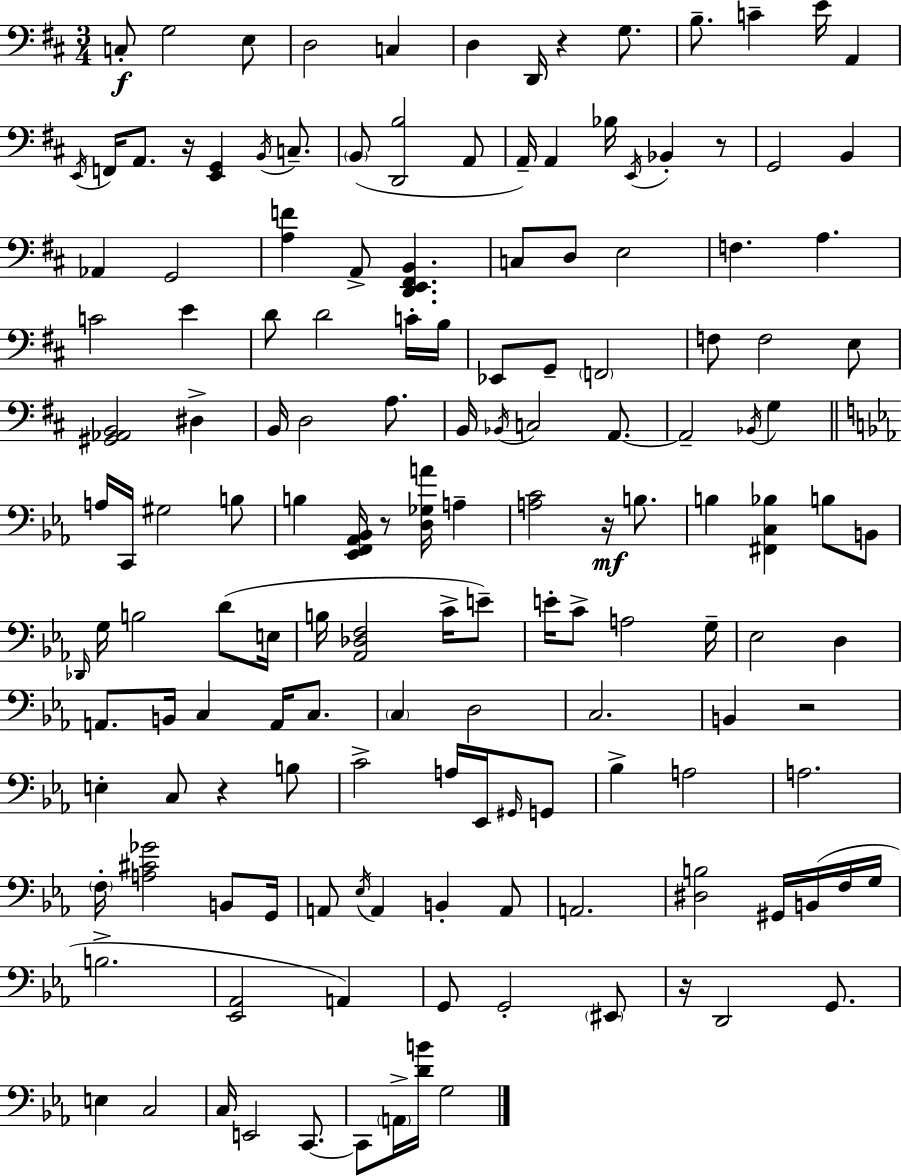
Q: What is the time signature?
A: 3/4